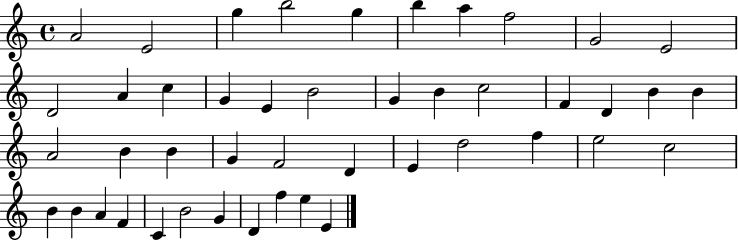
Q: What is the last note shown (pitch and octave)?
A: E4